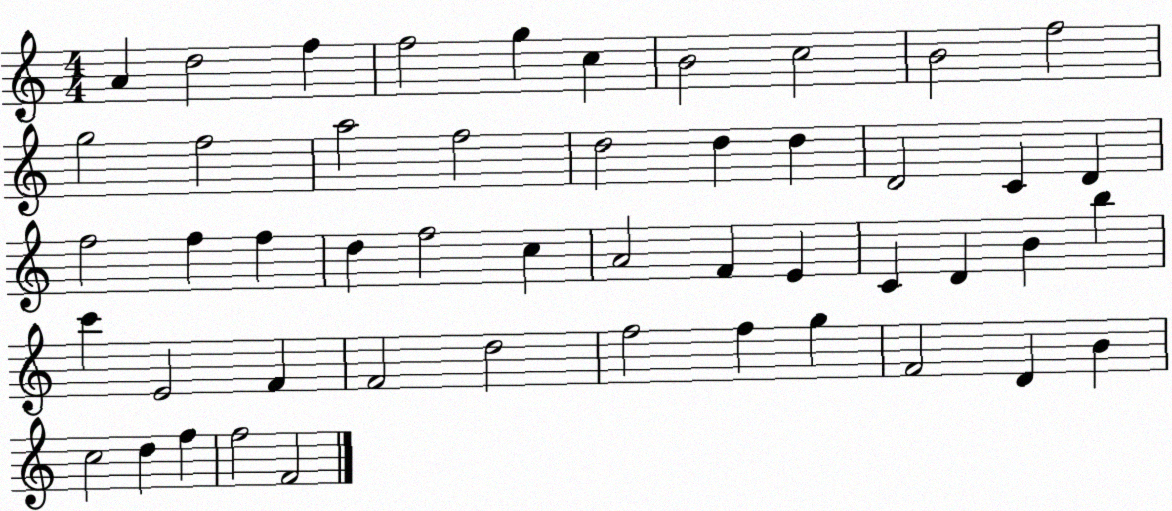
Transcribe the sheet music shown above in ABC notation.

X:1
T:
M:4/4
L:1/8
K:C
A2 d4 f2 | f4 g2 c2 | B4 c4 | B4 f4 |
g4 f4 | a4 f4 | d4 d2 d2 | D4 C2 D2 |
f4 f2 f2 | d2 f4 c2 | A4 F2 E2 | C2 D2 B2 b2 |
c'2 E4 F2 | F4 d4 | f4 f2 g2 | F4 D2 B2 |
c4 d2 f2 | f4 F4 |]